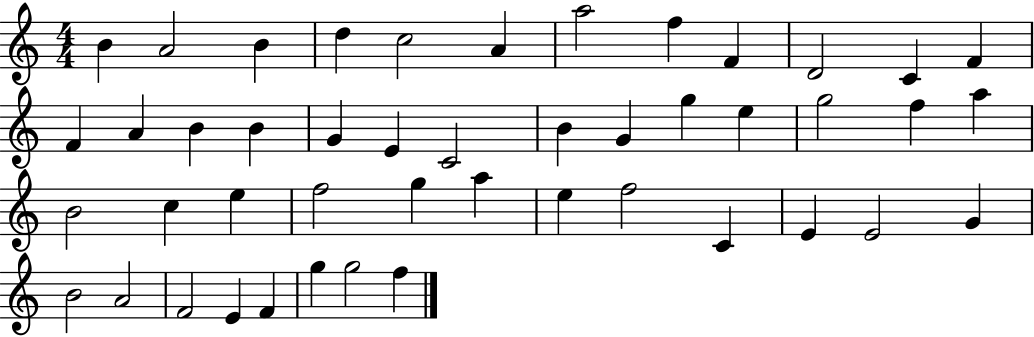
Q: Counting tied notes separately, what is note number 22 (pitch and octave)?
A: G5